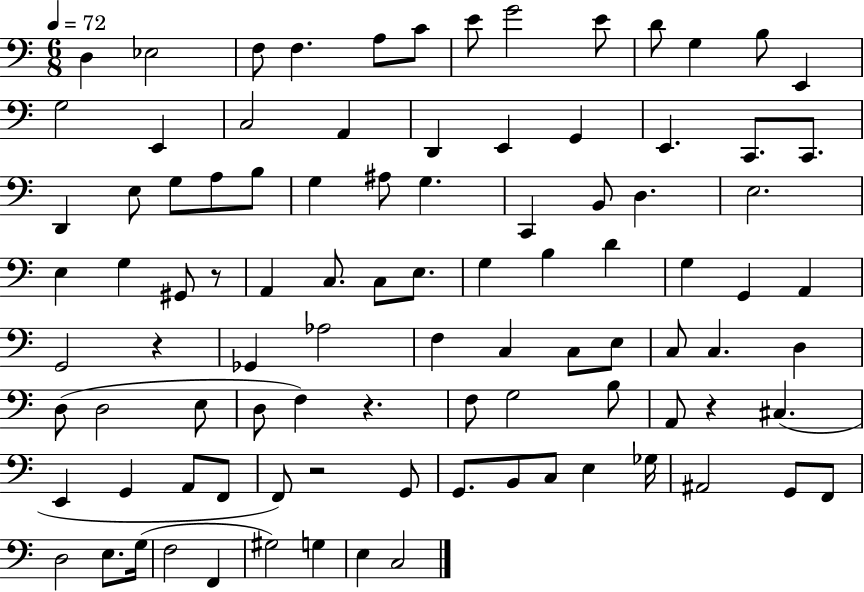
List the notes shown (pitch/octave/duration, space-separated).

D3/q Eb3/h F3/e F3/q. A3/e C4/e E4/e G4/h E4/e D4/e G3/q B3/e E2/q G3/h E2/q C3/h A2/q D2/q E2/q G2/q E2/q. C2/e. C2/e. D2/q E3/e G3/e A3/e B3/e G3/q A#3/e G3/q. C2/q B2/e D3/q. E3/h. E3/q G3/q G#2/e R/e A2/q C3/e. C3/e E3/e. G3/q B3/q D4/q G3/q G2/q A2/q G2/h R/q Gb2/q Ab3/h F3/q C3/q C3/e E3/e C3/e C3/q. D3/q D3/e D3/h E3/e D3/e F3/q R/q. F3/e G3/h B3/e A2/e R/q C#3/q. E2/q G2/q A2/e F2/e F2/e R/h G2/e G2/e. B2/e C3/e E3/q Gb3/s A#2/h G2/e F2/e D3/h E3/e. G3/s F3/h F2/q G#3/h G3/q E3/q C3/h